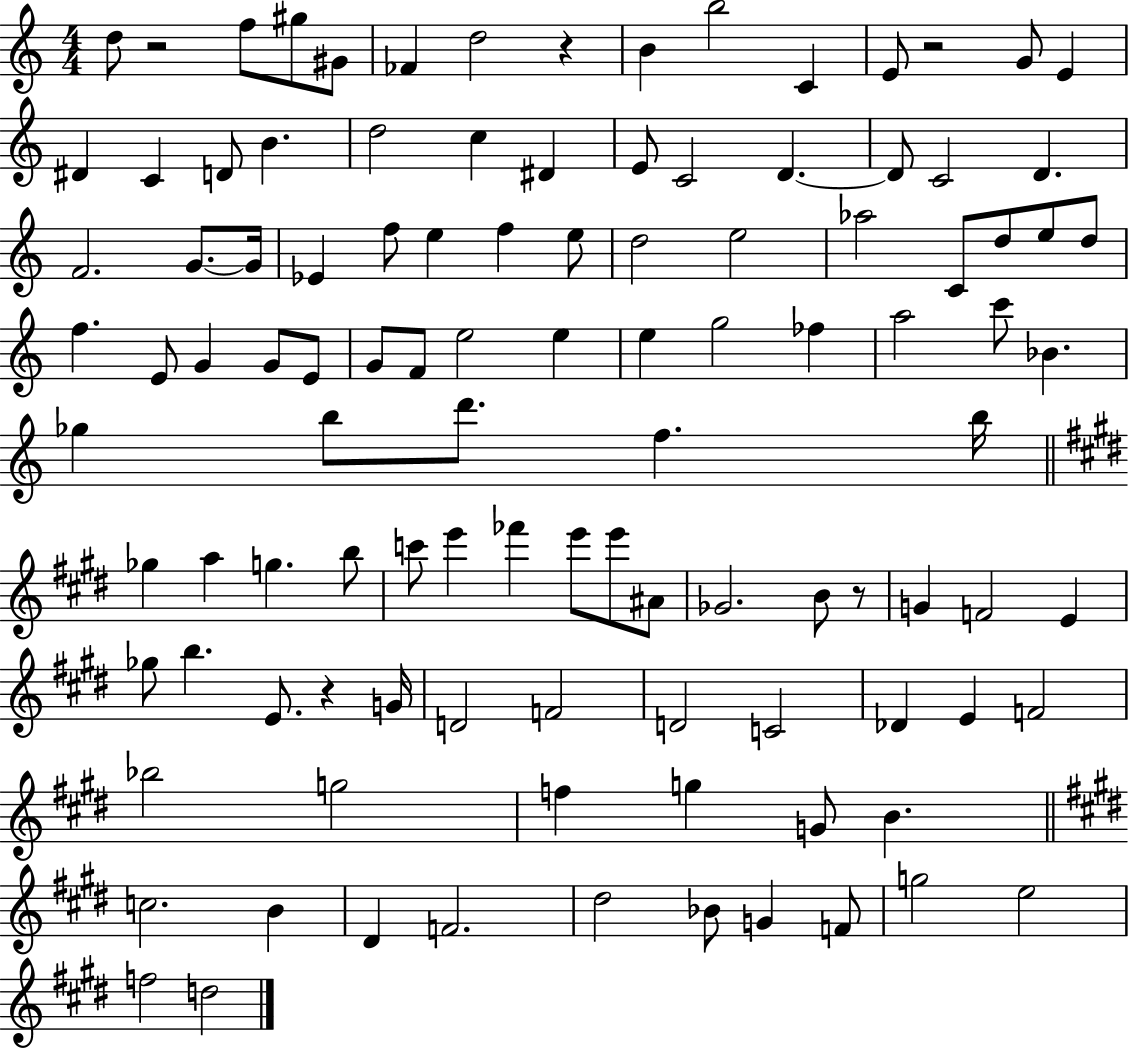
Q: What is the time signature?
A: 4/4